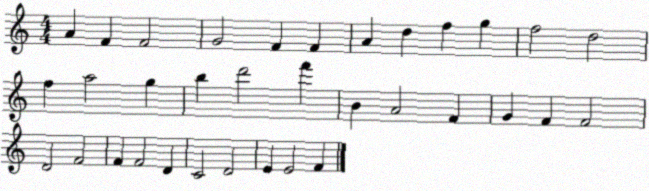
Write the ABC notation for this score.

X:1
T:
M:4/4
L:1/8
K:C
A2 F2 F4 | G4 F2 F2 | A2 d2 f2 g2 | f4 d4 |
f2 a4 g2 | b2 d'4 f'2 | B2 A4 F2 | G2 F2 F4 |
D4 F4 | F2 F4 D2 | C4 D4 | E2 E4 F2 |]